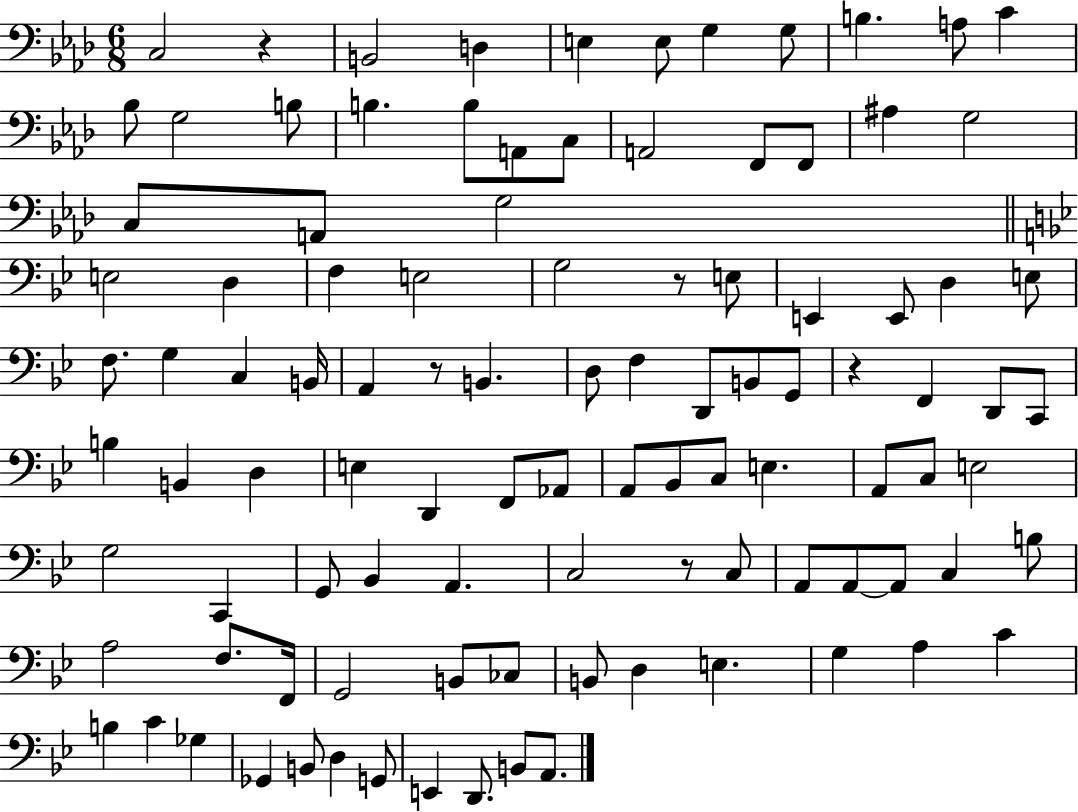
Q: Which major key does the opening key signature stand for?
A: Ab major